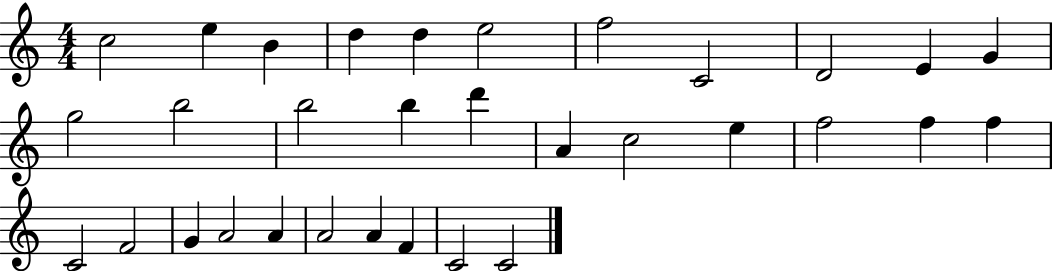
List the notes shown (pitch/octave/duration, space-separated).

C5/h E5/q B4/q D5/q D5/q E5/h F5/h C4/h D4/h E4/q G4/q G5/h B5/h B5/h B5/q D6/q A4/q C5/h E5/q F5/h F5/q F5/q C4/h F4/h G4/q A4/h A4/q A4/h A4/q F4/q C4/h C4/h